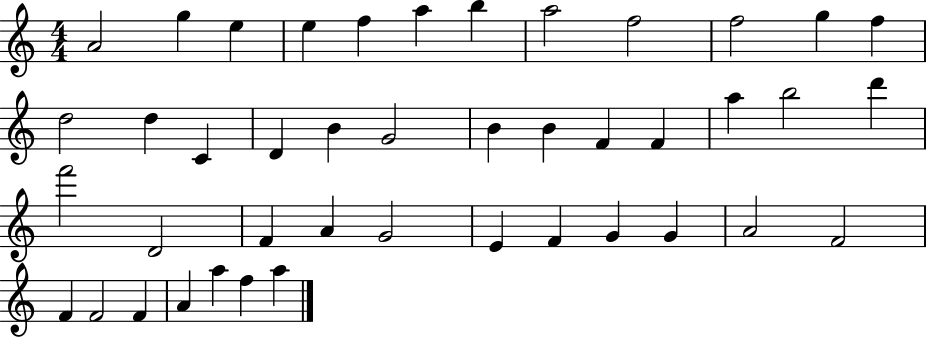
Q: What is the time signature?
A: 4/4